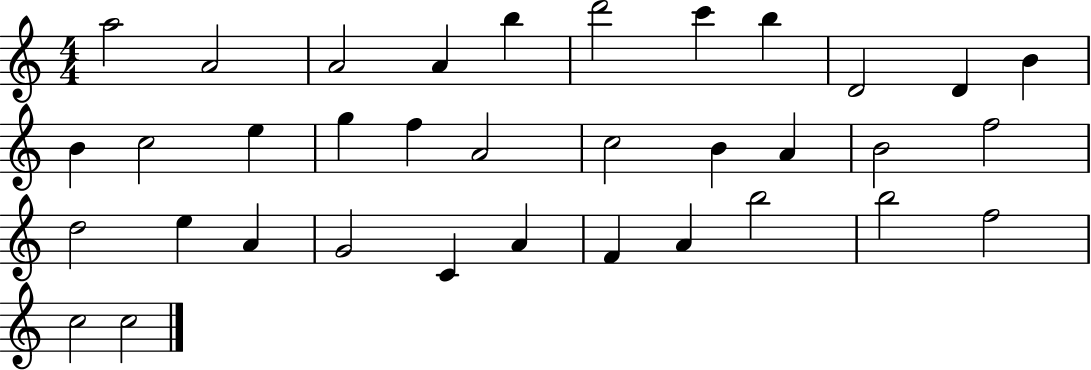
X:1
T:
M:4/4
L:1/8
K:C
a4 A4 | A4 A2 b2 | d'4 c'2 b2 | D4 D2 B2 |
B2 c4 e2 | g2 f2 A4 | c4 B2 A2 | B4 f4 |
d4 e2 A2 | G4 C2 A2 | F2 A2 b4 | b4 f4 |
c4 c4 |]